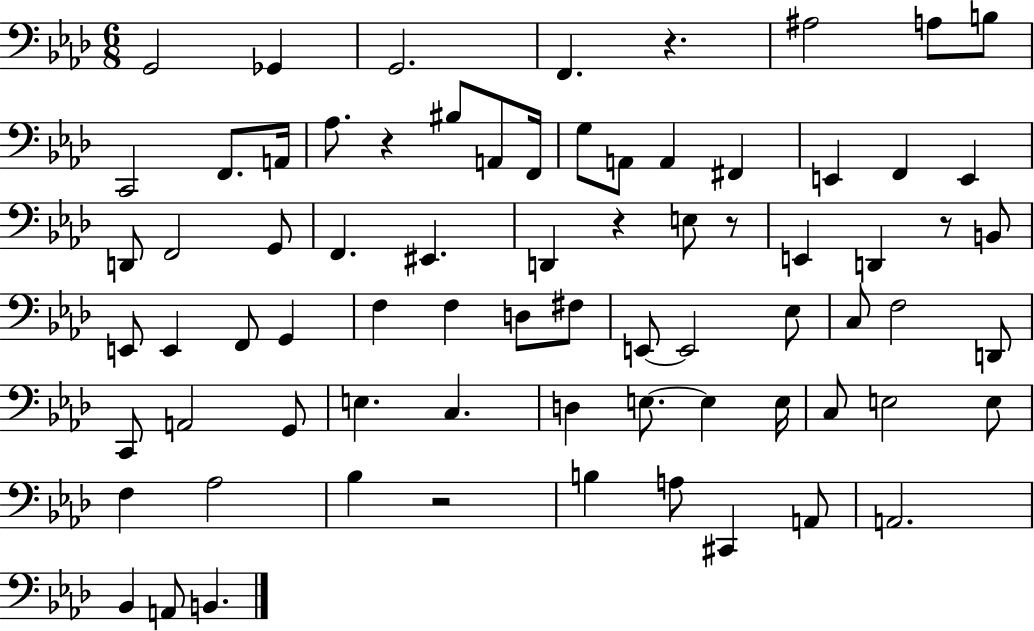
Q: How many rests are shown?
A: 6